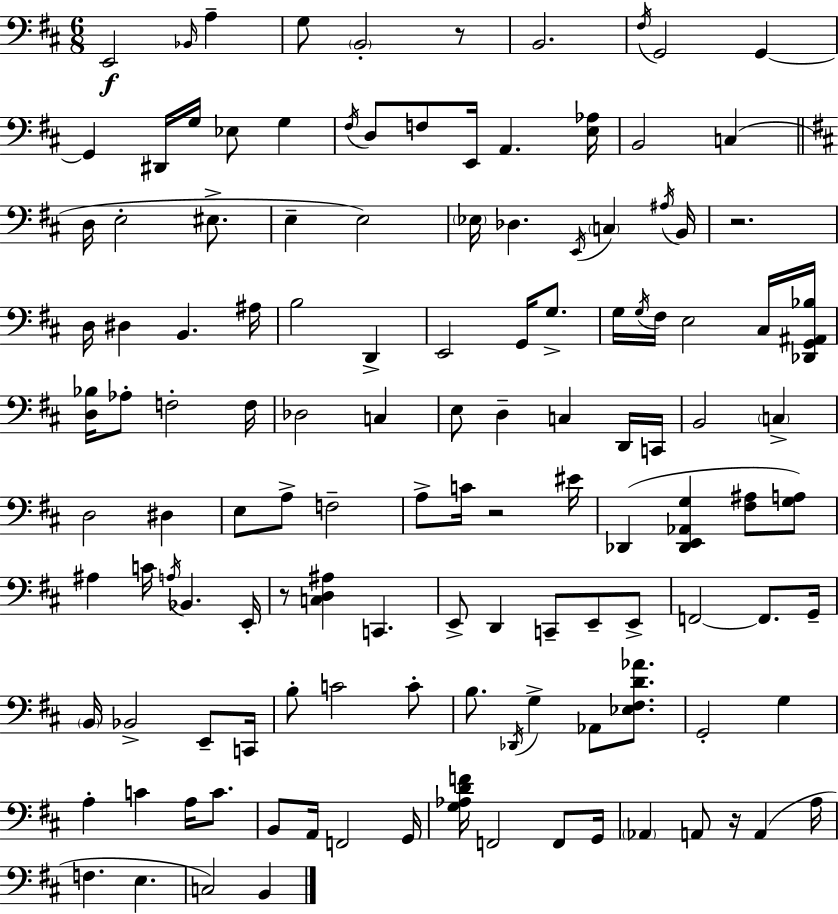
E2/h {Bb2/s} A3/q G3/e B2/h R/e B2/h. {F#3/s} G2/h G2/q G2/q D#2/s G3/s Eb3/e G3/q {F#3/s} D3/e F3/e E2/s A2/q. [E3,Ab3]/s B2/h C3/q D3/s E3/h E#3/e. E3/q E3/h Eb3/s Db3/q. {E2/s} C3/q {A#3/s} B2/s R/h. D3/s D#3/q B2/q. A#3/s B3/h D2/q E2/h G2/s G3/e. G3/s {G3/s} F#3/s E3/h C#3/s [Db2,G2,A#2,Bb3]/s [D3,Bb3]/s Ab3/e F3/h F3/s Db3/h C3/q E3/e D3/q C3/q D2/s C2/s B2/h C3/q D3/h D#3/q E3/e A3/e F3/h A3/e C4/s R/h E#4/s Db2/q [Db2,E2,Ab2,G3]/q [F#3,A#3]/e [G3,A3]/e A#3/q C4/s {A3/s} Bb2/q. E2/s R/e [C3,D3,A#3]/q C2/q. E2/e D2/q C2/e E2/e E2/e F2/h F2/e. G2/s B2/s Bb2/h E2/e C2/s B3/e C4/h C4/e B3/e. {Db2/s} G3/q Ab2/e [Eb3,F#3,D4,Ab4]/e. G2/h G3/q A3/q C4/q A3/s C4/e. B2/e A2/s F2/h G2/s [G3,Ab3,D4,F4]/s F2/h F2/e G2/s Ab2/q A2/e R/s A2/q A3/s F3/q. E3/q. C3/h B2/q